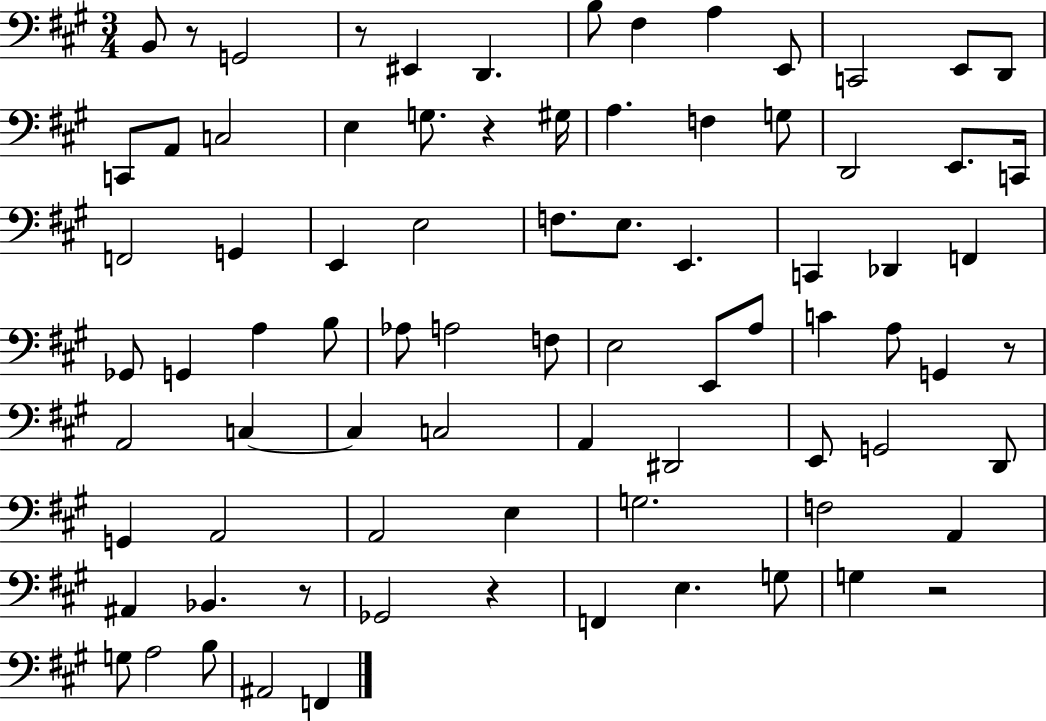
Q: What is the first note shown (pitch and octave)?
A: B2